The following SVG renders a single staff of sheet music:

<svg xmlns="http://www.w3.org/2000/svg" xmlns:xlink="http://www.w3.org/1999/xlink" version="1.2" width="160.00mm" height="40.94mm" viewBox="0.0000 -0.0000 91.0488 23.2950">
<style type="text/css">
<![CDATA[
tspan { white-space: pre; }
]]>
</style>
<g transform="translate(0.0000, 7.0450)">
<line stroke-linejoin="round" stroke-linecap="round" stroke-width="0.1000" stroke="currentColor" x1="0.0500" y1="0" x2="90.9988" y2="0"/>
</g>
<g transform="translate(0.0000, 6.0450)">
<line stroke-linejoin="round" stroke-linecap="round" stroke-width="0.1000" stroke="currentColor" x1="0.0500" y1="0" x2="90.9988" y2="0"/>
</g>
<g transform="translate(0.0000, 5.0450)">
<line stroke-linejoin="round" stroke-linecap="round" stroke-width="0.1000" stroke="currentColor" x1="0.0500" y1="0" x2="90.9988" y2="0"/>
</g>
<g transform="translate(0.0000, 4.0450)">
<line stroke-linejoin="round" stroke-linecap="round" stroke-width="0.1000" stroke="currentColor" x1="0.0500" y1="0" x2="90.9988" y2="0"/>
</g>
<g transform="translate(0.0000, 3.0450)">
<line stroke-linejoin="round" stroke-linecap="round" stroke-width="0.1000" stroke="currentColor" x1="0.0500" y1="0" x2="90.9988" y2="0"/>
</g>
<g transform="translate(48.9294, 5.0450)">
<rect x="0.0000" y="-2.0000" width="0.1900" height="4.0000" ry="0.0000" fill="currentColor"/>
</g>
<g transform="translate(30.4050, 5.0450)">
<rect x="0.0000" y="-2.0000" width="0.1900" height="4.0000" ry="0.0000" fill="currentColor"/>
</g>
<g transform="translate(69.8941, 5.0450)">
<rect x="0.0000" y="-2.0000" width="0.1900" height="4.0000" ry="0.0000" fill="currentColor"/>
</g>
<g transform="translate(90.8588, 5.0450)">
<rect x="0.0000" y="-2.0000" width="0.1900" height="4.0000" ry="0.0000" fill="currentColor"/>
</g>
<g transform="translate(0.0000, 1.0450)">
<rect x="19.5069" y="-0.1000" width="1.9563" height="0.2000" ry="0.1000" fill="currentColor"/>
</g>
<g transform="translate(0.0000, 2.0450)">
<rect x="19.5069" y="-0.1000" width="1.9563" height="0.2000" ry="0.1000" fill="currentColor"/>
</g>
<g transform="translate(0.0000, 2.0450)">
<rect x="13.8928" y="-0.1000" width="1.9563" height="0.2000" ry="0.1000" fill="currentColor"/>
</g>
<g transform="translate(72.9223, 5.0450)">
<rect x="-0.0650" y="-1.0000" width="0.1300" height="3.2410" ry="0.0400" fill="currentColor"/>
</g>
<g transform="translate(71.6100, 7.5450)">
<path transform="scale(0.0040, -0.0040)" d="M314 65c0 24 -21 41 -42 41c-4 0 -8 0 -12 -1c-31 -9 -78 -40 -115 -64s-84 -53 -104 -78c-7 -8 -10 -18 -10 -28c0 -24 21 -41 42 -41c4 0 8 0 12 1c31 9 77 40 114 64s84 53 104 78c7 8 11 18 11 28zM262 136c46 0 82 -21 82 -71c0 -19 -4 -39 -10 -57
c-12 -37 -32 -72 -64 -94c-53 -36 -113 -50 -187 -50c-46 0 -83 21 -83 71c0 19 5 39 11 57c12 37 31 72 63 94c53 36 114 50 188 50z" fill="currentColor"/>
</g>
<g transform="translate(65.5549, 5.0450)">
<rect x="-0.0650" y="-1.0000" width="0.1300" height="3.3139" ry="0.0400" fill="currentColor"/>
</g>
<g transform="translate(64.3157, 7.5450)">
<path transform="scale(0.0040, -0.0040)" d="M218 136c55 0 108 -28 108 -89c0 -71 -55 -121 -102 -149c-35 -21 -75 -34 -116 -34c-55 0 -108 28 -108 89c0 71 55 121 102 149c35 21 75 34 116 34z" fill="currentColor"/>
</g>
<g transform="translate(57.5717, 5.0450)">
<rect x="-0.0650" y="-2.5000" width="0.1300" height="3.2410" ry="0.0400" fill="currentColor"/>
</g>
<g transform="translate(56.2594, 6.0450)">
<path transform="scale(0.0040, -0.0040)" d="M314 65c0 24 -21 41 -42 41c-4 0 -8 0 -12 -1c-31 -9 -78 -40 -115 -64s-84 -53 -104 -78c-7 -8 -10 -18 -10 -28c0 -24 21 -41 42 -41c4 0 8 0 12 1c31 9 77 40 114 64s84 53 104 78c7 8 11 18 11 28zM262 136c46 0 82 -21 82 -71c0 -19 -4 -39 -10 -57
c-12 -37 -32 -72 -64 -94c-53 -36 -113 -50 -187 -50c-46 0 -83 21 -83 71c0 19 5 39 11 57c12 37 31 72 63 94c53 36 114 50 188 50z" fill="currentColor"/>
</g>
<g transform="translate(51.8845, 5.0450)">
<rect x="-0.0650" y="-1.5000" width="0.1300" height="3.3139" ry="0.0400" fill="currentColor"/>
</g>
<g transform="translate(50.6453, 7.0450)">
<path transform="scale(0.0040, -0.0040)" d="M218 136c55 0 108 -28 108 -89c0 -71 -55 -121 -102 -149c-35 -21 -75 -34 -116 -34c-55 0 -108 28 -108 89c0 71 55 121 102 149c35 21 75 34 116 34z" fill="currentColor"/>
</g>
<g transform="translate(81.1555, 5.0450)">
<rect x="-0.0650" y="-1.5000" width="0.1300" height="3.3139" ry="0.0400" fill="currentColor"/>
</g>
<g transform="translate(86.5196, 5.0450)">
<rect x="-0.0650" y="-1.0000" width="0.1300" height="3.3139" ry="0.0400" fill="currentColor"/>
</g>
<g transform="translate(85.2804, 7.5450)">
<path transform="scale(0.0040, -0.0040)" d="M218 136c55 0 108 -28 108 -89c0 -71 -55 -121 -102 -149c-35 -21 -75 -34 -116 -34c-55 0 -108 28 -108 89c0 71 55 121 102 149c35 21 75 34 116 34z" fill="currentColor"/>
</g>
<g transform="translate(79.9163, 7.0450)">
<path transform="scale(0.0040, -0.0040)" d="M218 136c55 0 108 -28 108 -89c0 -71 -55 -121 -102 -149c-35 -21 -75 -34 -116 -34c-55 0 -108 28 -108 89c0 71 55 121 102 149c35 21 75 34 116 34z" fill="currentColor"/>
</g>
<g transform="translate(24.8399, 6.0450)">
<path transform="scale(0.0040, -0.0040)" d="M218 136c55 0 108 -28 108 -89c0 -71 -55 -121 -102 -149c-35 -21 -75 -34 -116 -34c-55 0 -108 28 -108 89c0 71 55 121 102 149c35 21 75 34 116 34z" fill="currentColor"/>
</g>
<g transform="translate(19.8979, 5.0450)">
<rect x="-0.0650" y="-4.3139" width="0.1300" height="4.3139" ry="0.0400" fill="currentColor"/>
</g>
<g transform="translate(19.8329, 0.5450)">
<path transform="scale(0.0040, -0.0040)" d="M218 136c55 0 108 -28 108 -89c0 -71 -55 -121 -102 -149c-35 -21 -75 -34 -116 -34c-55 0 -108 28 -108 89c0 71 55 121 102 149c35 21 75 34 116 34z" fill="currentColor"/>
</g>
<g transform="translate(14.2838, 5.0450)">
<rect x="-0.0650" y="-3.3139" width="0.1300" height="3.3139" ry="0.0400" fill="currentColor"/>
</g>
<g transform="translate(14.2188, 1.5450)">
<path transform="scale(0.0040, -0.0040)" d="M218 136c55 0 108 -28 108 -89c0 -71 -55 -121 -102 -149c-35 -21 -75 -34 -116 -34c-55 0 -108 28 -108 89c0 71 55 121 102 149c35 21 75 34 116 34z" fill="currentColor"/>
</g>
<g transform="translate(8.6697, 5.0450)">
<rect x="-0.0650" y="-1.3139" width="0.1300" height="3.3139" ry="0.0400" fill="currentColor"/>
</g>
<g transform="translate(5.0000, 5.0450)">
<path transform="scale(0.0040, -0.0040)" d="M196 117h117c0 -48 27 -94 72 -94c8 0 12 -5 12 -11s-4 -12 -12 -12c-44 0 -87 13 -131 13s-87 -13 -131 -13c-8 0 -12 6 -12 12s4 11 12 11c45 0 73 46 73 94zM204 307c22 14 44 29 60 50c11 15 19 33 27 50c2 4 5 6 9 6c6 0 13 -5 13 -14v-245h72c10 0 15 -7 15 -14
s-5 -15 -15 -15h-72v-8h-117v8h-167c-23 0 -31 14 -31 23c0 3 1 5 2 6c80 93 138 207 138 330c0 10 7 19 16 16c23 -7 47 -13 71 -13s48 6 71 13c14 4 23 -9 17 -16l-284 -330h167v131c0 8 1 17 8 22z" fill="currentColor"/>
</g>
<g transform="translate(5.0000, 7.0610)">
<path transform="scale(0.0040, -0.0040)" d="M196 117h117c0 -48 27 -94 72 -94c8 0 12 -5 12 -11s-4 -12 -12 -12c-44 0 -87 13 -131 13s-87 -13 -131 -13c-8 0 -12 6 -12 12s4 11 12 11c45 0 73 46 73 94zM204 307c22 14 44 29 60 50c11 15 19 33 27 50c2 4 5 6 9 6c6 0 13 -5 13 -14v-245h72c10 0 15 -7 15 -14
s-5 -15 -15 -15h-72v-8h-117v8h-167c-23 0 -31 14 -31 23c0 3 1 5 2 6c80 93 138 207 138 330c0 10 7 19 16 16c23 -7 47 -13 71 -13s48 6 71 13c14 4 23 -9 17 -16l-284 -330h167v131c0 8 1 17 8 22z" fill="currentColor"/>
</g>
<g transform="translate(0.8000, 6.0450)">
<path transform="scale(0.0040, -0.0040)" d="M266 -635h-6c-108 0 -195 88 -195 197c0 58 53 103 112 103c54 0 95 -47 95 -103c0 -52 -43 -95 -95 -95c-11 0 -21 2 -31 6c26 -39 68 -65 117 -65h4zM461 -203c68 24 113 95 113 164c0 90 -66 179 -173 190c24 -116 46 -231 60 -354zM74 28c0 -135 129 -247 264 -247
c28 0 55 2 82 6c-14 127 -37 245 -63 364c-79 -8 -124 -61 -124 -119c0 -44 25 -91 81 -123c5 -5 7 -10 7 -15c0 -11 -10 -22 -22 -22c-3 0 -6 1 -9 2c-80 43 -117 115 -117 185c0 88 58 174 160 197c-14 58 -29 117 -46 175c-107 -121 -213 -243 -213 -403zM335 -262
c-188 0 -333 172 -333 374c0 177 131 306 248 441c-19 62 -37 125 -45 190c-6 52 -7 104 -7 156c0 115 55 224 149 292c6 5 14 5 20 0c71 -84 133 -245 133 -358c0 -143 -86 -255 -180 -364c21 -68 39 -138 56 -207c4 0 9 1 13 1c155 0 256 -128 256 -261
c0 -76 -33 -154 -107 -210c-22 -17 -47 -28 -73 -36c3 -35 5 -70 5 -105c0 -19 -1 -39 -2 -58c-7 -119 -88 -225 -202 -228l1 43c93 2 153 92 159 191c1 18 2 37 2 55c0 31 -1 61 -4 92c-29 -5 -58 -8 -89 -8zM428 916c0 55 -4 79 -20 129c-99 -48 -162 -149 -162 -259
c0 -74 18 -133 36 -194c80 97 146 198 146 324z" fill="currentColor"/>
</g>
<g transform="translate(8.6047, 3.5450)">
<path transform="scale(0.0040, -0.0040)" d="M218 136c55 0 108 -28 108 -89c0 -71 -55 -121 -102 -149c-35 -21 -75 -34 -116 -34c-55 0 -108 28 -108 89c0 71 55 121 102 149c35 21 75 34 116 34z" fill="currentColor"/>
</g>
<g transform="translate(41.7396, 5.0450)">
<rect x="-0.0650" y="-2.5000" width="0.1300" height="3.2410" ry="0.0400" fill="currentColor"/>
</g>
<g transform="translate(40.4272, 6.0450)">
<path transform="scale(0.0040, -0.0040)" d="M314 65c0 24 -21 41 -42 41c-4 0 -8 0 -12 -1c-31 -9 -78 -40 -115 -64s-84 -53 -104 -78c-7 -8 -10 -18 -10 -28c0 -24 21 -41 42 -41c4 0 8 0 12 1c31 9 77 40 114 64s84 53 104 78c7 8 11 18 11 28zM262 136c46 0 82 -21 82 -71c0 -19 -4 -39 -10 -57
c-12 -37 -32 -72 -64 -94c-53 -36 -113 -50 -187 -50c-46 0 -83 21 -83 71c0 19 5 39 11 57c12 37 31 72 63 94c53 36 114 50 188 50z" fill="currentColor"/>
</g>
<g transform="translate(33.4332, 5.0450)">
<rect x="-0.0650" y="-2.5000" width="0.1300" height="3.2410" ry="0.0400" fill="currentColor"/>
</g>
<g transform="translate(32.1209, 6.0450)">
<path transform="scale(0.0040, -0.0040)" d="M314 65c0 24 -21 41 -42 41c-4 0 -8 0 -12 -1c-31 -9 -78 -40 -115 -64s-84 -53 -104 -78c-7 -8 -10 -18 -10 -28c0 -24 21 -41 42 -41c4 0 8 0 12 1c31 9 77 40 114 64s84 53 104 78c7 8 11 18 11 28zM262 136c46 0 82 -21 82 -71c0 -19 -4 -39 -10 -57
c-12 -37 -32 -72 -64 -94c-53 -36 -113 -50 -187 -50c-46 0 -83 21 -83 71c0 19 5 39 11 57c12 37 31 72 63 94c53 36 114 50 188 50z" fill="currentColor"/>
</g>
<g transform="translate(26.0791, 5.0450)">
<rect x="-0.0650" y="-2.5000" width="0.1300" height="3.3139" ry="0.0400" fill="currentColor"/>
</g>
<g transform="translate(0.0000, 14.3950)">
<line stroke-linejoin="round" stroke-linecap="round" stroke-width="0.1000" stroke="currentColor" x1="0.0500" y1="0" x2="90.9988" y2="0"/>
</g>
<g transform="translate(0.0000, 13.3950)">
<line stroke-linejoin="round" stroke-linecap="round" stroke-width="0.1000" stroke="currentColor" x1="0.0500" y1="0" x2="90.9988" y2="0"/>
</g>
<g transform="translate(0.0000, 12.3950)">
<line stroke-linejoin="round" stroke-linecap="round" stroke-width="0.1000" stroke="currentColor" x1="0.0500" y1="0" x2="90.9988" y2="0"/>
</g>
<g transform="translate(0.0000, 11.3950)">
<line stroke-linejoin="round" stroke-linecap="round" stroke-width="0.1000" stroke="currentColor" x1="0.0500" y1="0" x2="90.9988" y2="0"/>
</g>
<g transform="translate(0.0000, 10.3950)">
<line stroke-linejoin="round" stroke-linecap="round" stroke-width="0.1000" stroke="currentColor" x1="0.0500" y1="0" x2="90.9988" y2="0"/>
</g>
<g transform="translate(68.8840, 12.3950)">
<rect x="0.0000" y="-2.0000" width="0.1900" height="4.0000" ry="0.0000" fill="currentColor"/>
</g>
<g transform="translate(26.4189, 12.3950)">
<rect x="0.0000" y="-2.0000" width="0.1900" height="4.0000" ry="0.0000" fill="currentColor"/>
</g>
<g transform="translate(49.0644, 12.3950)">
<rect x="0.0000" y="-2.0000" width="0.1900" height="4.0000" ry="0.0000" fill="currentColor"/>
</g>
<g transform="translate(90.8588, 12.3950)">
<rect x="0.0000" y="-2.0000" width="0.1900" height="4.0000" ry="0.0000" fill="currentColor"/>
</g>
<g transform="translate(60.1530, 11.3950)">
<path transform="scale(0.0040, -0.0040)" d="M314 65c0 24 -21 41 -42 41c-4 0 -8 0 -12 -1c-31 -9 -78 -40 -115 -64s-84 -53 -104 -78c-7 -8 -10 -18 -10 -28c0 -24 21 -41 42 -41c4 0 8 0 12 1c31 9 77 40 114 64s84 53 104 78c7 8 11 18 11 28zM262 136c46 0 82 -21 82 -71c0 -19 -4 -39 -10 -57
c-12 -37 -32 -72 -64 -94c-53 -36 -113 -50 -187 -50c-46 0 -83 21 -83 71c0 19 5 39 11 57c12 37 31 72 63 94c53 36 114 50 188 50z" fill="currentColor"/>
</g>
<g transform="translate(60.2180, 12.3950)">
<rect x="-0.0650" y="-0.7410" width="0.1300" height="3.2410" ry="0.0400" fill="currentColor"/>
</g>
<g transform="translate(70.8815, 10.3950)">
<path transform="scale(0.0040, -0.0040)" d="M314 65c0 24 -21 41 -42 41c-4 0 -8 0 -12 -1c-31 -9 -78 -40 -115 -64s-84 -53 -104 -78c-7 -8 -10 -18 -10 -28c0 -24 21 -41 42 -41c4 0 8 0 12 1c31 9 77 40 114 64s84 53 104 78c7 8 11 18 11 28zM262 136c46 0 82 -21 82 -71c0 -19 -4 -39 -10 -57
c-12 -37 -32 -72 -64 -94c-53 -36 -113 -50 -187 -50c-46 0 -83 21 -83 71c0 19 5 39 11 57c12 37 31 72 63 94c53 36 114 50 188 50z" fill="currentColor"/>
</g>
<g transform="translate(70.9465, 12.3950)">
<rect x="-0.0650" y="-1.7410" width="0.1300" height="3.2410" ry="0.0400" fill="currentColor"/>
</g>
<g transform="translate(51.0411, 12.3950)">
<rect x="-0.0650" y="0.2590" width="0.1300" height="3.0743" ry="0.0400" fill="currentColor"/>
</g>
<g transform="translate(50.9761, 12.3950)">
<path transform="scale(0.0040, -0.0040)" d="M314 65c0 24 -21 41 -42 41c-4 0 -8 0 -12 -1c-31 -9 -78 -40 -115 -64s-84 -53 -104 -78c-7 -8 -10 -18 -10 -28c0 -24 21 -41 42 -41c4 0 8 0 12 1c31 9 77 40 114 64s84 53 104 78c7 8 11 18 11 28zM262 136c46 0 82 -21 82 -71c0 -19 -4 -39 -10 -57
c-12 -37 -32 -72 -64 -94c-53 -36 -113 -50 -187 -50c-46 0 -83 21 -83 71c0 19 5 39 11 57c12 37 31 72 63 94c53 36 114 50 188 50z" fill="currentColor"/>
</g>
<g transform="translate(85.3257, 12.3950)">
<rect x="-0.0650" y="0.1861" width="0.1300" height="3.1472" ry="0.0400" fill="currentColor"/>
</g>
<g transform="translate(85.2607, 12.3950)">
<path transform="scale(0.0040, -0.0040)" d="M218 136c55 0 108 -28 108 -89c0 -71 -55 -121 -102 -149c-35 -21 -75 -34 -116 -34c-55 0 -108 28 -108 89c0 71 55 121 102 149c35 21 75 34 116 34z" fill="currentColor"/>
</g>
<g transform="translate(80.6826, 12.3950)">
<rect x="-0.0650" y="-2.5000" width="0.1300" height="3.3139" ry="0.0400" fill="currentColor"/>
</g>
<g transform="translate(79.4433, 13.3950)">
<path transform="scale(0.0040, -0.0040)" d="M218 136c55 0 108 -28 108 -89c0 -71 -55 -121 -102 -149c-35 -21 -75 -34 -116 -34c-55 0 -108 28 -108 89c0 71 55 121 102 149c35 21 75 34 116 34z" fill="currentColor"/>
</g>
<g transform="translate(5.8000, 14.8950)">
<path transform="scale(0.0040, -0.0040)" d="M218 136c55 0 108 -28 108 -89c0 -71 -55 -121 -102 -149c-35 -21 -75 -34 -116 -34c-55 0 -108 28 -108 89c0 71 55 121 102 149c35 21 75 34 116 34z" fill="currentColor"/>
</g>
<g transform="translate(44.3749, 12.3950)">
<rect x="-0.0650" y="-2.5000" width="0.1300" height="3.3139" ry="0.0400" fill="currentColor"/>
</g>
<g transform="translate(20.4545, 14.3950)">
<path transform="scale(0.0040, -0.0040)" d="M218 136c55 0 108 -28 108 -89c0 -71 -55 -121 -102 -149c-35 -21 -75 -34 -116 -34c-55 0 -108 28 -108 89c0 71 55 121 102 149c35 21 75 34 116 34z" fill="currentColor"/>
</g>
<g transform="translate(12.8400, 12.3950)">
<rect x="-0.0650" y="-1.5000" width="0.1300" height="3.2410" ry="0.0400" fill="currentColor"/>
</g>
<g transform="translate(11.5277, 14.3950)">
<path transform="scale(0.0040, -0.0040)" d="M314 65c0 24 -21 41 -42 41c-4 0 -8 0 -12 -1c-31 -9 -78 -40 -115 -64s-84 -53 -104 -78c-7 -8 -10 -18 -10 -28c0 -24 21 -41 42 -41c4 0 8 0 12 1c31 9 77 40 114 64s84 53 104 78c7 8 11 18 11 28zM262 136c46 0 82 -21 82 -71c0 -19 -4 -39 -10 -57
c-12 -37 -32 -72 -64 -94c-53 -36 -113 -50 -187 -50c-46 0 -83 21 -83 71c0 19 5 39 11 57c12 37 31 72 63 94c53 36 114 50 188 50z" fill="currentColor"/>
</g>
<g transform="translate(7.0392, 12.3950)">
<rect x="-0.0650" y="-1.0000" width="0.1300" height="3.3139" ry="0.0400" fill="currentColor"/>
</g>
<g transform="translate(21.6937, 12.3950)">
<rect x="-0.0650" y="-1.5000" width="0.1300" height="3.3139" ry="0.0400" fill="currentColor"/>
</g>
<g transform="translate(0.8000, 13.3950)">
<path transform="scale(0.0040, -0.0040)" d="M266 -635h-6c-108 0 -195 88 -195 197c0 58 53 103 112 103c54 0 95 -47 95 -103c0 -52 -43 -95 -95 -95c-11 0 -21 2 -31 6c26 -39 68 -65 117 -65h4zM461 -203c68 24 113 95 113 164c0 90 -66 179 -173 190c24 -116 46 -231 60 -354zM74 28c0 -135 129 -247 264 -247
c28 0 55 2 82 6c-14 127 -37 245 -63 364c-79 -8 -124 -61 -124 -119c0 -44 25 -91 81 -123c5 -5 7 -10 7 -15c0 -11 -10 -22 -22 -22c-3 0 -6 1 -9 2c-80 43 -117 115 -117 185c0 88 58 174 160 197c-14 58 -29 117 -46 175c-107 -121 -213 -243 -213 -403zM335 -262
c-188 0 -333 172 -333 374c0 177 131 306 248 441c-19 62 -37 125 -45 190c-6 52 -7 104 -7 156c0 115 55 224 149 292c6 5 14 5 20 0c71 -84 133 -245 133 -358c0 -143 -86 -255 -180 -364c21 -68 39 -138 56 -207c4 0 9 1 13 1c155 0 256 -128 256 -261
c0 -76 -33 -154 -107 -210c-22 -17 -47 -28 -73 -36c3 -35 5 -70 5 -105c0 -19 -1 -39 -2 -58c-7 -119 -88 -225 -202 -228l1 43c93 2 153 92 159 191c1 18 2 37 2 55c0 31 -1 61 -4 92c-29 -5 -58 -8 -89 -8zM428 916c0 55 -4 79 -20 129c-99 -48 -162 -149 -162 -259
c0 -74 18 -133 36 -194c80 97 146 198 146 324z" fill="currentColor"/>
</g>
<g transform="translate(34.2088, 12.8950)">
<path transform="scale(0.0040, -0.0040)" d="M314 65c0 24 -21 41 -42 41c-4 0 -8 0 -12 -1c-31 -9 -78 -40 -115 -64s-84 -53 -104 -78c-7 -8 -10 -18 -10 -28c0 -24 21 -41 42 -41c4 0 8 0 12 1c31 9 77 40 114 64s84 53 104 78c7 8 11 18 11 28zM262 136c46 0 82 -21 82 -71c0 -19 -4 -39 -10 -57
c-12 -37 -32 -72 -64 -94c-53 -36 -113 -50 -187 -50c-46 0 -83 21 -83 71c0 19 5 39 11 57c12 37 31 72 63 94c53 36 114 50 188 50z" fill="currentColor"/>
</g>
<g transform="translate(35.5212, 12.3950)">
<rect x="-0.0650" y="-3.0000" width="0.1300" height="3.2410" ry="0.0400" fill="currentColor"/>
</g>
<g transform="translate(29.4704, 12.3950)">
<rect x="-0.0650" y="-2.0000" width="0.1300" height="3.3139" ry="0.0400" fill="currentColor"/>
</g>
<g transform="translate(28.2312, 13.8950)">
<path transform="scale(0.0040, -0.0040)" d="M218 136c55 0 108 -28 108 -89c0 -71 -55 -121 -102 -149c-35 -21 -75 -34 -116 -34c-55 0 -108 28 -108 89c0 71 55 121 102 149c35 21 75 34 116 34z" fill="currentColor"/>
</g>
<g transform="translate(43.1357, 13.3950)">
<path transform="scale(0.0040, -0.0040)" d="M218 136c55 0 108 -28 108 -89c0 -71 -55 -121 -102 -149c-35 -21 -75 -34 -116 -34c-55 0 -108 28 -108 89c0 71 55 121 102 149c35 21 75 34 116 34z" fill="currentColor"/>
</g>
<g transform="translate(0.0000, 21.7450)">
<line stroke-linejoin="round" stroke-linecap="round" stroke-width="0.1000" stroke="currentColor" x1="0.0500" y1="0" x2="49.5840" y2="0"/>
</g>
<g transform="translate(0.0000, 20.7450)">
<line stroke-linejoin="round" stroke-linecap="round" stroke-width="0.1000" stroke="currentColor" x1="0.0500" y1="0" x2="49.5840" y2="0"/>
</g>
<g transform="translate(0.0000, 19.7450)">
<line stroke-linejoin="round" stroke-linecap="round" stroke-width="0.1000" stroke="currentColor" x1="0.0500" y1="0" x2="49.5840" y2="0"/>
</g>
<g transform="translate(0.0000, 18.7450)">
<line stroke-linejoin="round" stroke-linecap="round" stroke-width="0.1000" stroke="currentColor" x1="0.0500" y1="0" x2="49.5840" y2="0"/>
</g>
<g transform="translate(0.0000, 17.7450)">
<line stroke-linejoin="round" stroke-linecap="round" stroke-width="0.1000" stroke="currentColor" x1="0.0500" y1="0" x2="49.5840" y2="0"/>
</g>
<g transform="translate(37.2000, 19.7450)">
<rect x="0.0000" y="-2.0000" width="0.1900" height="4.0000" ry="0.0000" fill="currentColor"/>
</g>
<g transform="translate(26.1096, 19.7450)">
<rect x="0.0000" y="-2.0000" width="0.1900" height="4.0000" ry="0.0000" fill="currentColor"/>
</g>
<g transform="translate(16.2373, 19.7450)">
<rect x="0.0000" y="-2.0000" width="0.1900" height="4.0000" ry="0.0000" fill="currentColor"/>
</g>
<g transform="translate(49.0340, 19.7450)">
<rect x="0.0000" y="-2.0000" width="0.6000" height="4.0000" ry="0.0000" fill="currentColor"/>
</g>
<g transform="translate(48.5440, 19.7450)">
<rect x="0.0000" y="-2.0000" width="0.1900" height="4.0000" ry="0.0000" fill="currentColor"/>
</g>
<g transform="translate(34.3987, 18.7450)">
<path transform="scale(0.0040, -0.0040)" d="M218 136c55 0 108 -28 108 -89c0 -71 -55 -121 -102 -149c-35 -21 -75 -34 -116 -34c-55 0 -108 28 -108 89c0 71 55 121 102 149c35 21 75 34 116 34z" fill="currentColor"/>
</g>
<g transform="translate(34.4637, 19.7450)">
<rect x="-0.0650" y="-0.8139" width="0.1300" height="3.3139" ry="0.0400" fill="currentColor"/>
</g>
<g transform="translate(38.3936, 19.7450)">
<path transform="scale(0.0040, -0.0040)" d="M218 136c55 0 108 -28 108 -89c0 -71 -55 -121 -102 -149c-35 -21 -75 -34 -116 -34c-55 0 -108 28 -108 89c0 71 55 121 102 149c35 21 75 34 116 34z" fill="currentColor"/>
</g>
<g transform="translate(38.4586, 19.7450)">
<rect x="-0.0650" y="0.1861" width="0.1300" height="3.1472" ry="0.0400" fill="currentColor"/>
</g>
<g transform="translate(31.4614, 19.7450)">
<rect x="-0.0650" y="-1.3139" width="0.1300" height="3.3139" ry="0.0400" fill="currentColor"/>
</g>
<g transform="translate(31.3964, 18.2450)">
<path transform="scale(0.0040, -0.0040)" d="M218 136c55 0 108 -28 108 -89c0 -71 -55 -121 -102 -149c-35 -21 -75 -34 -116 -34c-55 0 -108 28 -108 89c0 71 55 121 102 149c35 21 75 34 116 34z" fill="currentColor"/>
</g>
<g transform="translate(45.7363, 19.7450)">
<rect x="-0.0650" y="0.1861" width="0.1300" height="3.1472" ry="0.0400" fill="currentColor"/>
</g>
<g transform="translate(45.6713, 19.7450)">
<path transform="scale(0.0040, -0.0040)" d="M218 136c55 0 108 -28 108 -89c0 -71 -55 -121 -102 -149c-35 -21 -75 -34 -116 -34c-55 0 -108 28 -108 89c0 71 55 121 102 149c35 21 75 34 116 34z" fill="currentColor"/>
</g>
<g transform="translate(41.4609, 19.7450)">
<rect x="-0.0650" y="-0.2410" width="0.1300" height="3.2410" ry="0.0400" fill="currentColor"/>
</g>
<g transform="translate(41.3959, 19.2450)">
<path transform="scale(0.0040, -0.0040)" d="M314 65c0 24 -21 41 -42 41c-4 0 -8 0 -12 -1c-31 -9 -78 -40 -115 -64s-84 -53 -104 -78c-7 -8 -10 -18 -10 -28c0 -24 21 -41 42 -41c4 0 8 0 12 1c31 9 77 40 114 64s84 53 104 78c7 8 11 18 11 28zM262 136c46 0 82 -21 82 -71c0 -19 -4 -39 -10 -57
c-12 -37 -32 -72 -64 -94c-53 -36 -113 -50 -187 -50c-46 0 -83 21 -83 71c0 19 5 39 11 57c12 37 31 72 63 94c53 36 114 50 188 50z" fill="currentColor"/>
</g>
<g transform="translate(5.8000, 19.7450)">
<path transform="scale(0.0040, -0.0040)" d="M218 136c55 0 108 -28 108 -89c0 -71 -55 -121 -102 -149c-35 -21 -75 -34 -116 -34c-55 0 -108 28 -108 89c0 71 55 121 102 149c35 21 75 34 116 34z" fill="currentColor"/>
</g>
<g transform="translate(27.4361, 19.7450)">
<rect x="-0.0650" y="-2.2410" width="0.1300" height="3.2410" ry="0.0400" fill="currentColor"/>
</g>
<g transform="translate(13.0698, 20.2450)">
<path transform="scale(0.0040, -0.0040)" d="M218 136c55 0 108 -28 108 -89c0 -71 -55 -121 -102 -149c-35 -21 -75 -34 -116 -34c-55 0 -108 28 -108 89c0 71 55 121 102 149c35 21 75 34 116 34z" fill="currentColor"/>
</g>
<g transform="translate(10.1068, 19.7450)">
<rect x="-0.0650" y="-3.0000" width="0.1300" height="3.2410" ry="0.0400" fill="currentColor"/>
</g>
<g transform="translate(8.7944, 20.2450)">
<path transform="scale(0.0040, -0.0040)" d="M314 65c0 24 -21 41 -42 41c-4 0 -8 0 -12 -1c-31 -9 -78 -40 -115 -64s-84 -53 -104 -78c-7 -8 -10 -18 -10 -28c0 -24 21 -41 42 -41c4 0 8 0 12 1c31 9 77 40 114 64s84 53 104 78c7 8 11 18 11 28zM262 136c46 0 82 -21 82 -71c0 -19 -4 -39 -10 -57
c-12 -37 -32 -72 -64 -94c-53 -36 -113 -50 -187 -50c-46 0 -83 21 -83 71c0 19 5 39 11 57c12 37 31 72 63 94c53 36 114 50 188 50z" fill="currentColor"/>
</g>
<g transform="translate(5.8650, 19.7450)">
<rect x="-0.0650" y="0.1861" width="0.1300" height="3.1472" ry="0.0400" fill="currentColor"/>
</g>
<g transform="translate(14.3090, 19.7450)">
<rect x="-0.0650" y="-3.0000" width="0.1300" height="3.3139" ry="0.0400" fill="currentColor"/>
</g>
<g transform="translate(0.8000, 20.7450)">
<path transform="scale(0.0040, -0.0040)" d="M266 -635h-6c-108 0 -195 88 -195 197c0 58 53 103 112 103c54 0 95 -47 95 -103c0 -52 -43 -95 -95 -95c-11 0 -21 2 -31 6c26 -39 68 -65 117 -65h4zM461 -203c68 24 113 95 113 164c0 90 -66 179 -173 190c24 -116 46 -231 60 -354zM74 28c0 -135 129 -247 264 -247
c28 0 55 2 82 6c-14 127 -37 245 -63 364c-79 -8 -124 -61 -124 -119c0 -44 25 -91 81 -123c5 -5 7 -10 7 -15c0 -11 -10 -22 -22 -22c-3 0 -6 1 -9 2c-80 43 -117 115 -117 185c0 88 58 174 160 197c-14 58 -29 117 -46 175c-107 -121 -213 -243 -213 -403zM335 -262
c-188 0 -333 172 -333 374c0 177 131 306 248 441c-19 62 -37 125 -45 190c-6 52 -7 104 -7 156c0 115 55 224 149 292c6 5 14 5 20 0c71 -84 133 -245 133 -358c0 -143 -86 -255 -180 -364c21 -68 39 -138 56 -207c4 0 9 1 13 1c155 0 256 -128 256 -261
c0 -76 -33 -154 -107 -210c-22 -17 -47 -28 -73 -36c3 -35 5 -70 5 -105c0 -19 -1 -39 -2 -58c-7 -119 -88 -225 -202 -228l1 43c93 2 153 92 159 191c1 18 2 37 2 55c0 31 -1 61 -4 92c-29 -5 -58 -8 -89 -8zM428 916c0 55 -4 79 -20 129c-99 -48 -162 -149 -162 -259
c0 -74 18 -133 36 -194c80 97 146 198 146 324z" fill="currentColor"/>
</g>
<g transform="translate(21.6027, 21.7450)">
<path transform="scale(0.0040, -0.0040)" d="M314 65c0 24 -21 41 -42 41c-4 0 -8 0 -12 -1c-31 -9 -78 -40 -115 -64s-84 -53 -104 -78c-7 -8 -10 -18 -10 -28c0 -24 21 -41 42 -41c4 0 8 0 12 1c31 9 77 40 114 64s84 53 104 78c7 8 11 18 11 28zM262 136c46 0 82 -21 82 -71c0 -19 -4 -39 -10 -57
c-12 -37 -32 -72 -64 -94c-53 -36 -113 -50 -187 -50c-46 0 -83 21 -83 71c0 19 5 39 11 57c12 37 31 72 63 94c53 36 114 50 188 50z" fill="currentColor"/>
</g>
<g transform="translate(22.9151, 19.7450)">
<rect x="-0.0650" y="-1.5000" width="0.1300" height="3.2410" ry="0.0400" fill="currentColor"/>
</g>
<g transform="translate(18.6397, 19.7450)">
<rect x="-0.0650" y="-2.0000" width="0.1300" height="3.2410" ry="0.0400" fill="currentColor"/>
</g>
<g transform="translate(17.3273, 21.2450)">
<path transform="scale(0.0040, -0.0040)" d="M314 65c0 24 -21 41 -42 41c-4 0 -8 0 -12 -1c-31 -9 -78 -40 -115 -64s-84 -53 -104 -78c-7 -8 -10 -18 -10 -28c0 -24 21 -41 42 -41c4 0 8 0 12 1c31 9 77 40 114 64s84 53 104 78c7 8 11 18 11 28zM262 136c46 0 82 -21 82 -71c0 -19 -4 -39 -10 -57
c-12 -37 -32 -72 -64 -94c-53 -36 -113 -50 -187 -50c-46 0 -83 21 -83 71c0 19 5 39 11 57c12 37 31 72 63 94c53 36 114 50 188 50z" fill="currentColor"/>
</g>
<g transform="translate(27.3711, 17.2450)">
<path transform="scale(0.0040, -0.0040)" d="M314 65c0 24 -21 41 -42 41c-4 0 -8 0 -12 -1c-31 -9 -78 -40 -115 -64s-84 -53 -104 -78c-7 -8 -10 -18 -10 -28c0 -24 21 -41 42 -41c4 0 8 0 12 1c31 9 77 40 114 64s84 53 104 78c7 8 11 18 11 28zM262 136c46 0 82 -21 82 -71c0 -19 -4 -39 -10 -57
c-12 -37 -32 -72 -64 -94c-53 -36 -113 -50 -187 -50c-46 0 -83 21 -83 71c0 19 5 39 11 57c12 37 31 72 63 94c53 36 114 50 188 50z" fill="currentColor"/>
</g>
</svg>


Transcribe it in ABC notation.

X:1
T:
M:4/4
L:1/8
K:C
e2 b2 d'2 G2 | G4 G4 | E2 G4 D2 | D4 E2 D2 |
D2 E4 E2 | F2 A4 G2 | B4 d4 | f4 G2 B2 |
B2 A4 A2 | F4 E4 | g4 e2 d2 | B2 c4 B2 |]